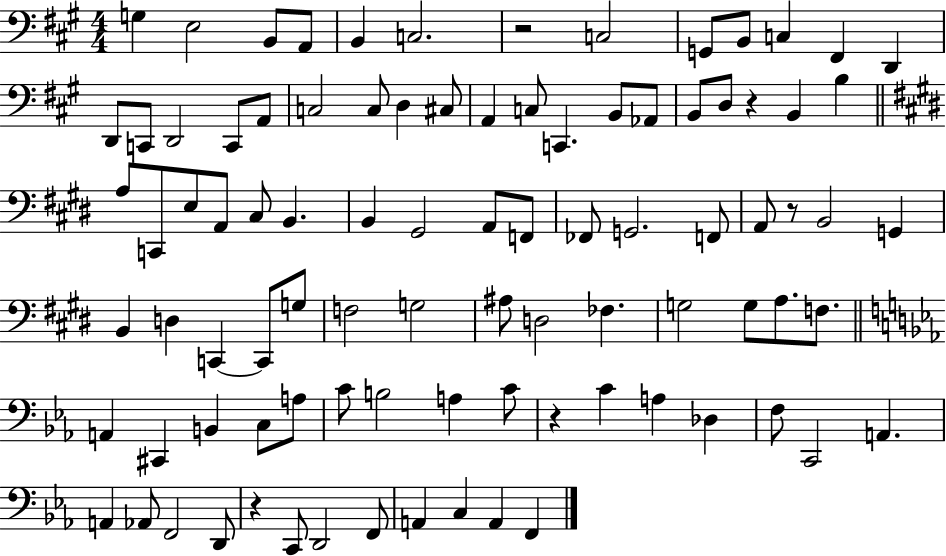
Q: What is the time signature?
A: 4/4